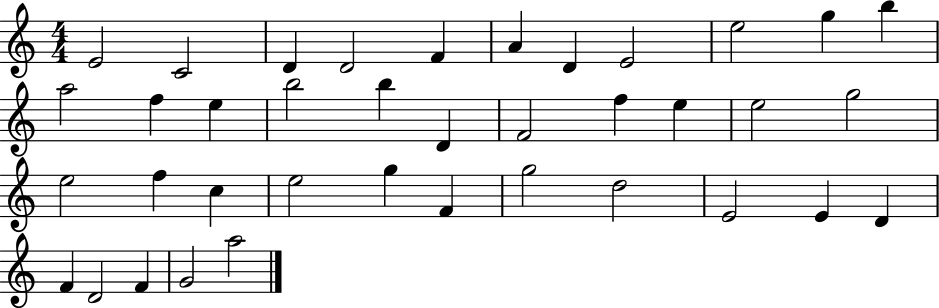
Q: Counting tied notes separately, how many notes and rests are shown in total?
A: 38